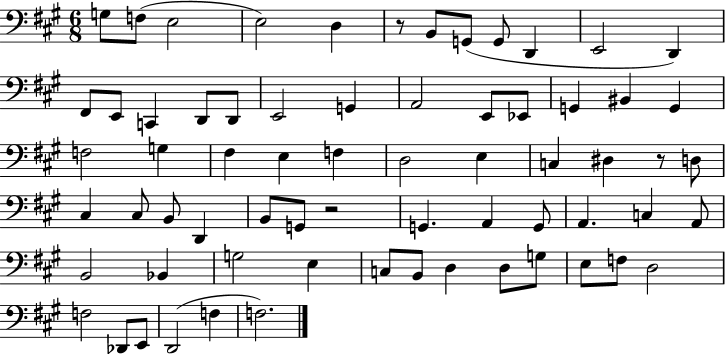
G3/e F3/e E3/h E3/h D3/q R/e B2/e G2/e G2/e D2/q E2/h D2/q F#2/e E2/e C2/q D2/e D2/e E2/h G2/q A2/h E2/e Eb2/e G2/q B#2/q G2/q F3/h G3/q F#3/q E3/q F3/q D3/h E3/q C3/q D#3/q R/e D3/e C#3/q C#3/e B2/e D2/q B2/e G2/e R/h G2/q. A2/q G2/e A2/q. C3/q A2/e B2/h Bb2/q G3/h E3/q C3/e B2/e D3/q D3/e G3/e E3/e F3/e D3/h F3/h Db2/e E2/e D2/h F3/q F3/h.